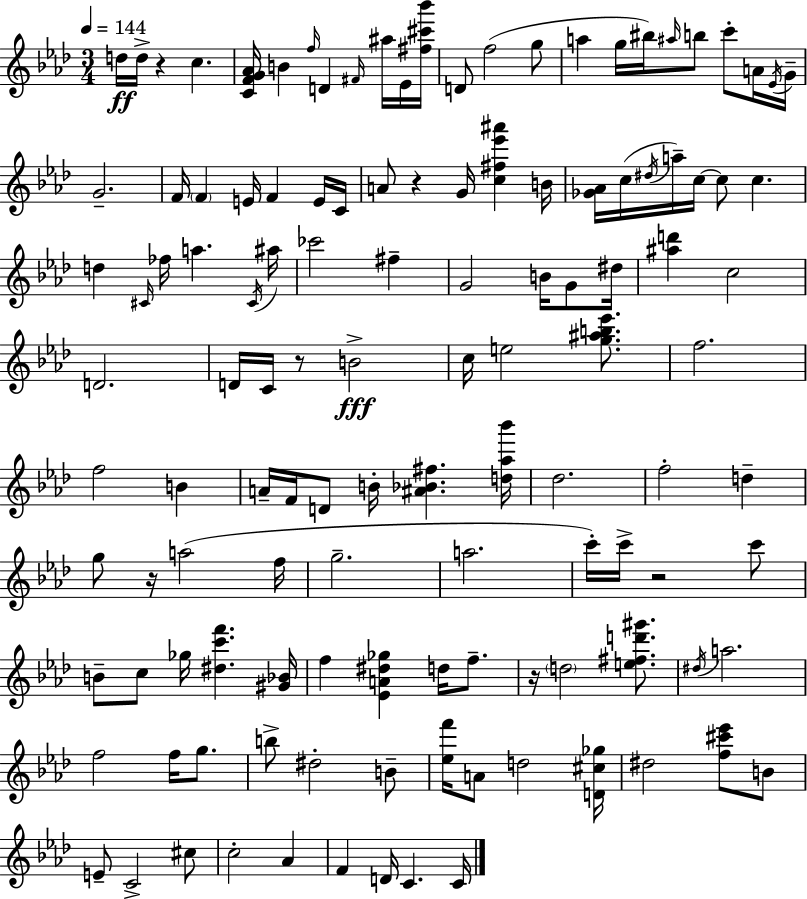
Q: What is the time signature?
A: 3/4